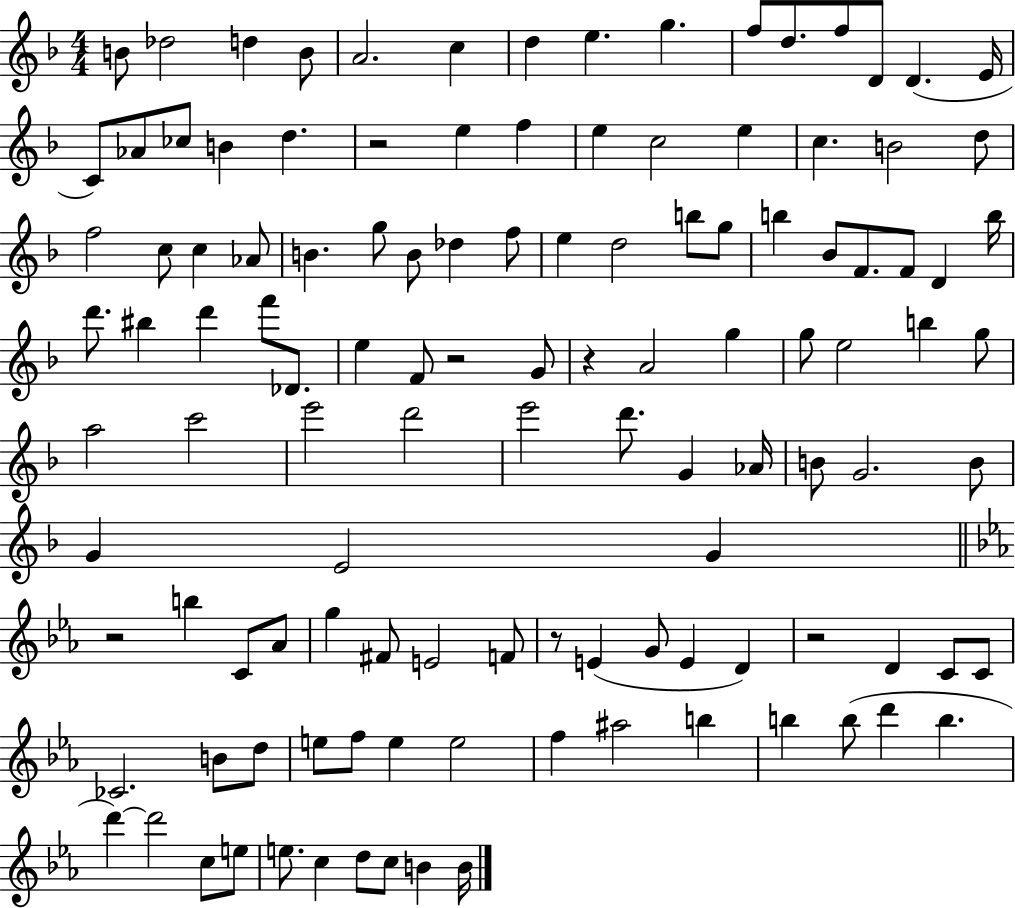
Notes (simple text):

B4/e Db5/h D5/q B4/e A4/h. C5/q D5/q E5/q. G5/q. F5/e D5/e. F5/e D4/e D4/q. E4/s C4/e Ab4/e Cb5/e B4/q D5/q. R/h E5/q F5/q E5/q C5/h E5/q C5/q. B4/h D5/e F5/h C5/e C5/q Ab4/e B4/q. G5/e B4/e Db5/q F5/e E5/q D5/h B5/e G5/e B5/q Bb4/e F4/e. F4/e D4/q B5/s D6/e. B#5/q D6/q F6/e Db4/e. E5/q F4/e R/h G4/e R/q A4/h G5/q G5/e E5/h B5/q G5/e A5/h C6/h E6/h D6/h E6/h D6/e. G4/q Ab4/s B4/e G4/h. B4/e G4/q E4/h G4/q R/h B5/q C4/e Ab4/e G5/q F#4/e E4/h F4/e R/e E4/q G4/e E4/q D4/q R/h D4/q C4/e C4/e Cb4/h. B4/e D5/e E5/e F5/e E5/q E5/h F5/q A#5/h B5/q B5/q B5/e D6/q B5/q. D6/q D6/h C5/e E5/e E5/e. C5/q D5/e C5/e B4/q B4/s